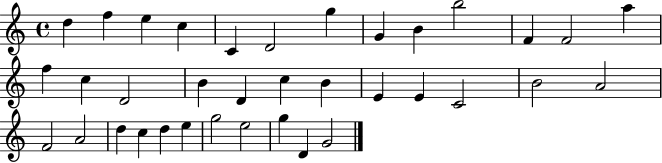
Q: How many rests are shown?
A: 0